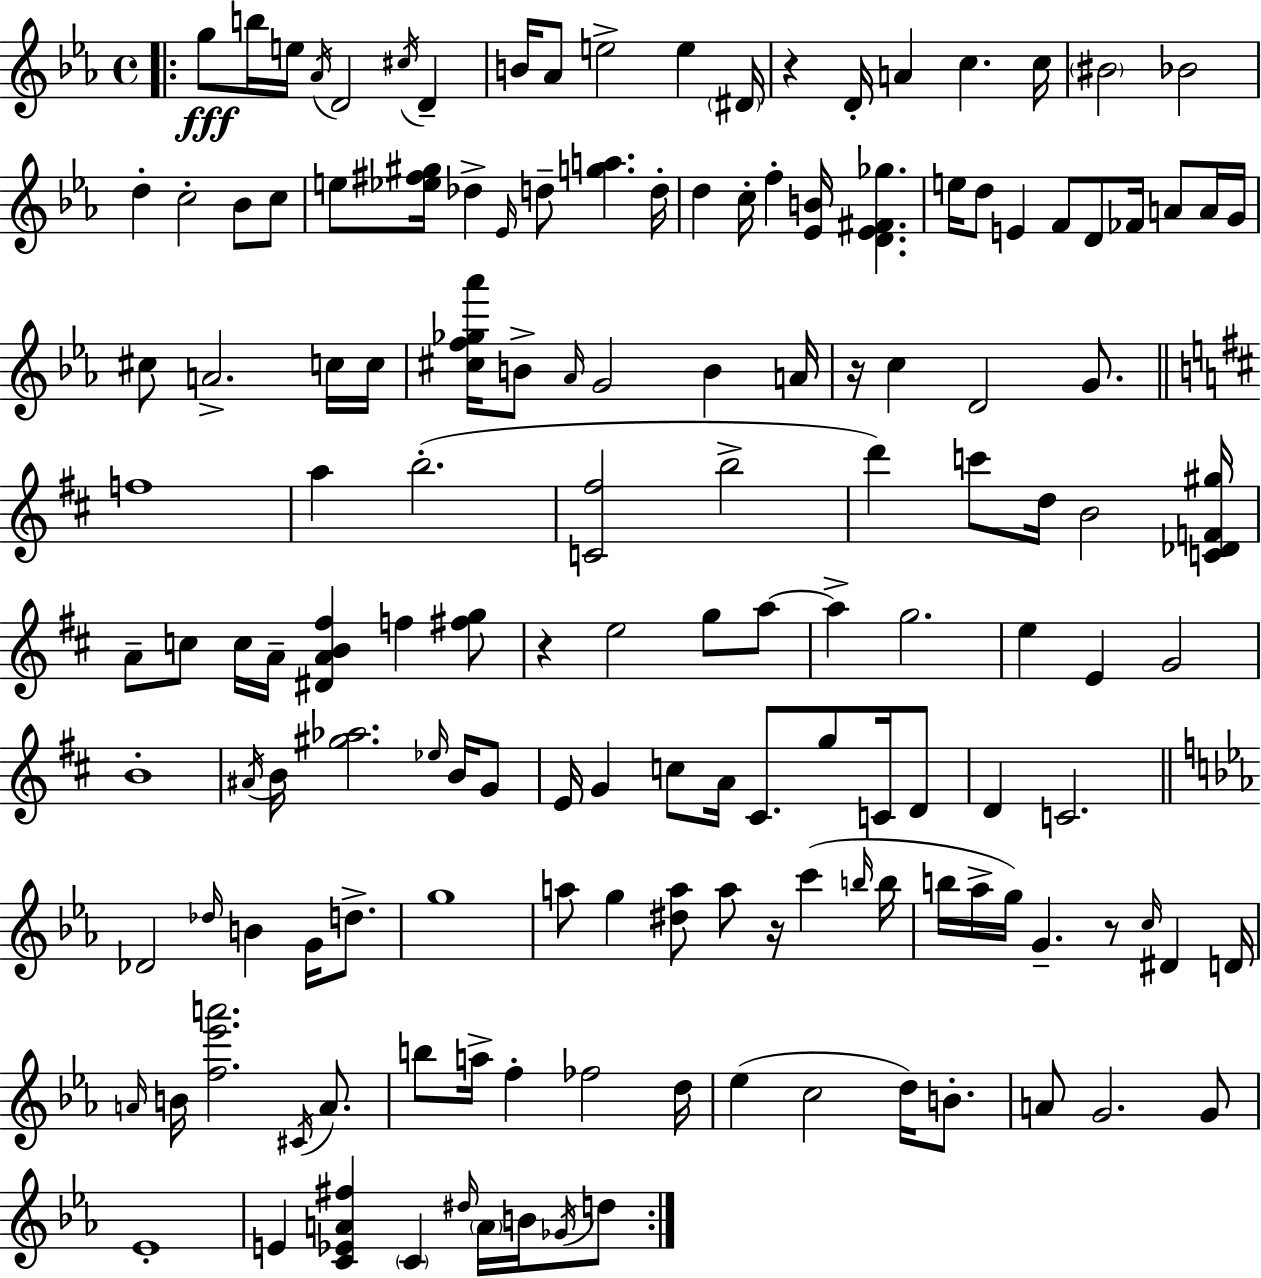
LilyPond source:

{
  \clef treble
  \time 4/4
  \defaultTimeSignature
  \key c \minor
  \repeat volta 2 { \bar ".|:" g''8\fff b''16 e''16 \acciaccatura { aes'16 } d'2 \acciaccatura { cis''16 } d'4-- | b'16 aes'8 e''2-> e''4 \parenthesize dis'16 | r4 d'16-. a'4 c''4. c''16 | \parenthesize bis'2 bes'2 | \break d''4-. c''2-. bes'8 c''8 | e''8 <ees'' fis'' gis''>16 des''4-> \grace { ees'16 } d''8-- <g'' a''>4. d''16-. | d''4 c''16-. f''4-. <ees' b'>16 <d' ees' fis' ges''>4. | e''16 d''8 e'4 f'8 d'8 fes'16 a'8 a'16 g'16 | \break cis''8 a'2.-> c''16 c''16 | <cis'' f'' ges'' aes'''>16 b'8-> \grace { aes'16 } g'2 b'4 a'16 | r16 c''4 d'2 g'8. | \bar "||" \break \key b \minor f''1 | a''4 b''2.-.( | <c' fis''>2 b''2-> | d'''4) c'''8 d''16 b'2 <c' des' f' gis''>16 | \break a'8-- c''8 c''16 a'16-- <dis' a' b' fis''>4 f''4 <fis'' g''>8 | r4 e''2 g''8 a''8~ | a''4-> g''2. | e''4 e'4 g'2 | \break b'1-. | \acciaccatura { ais'16 } b'16 <gis'' aes''>2. \grace { ees''16 } b'16 g'8 | e'16 g'4 c''8 a'16 cis'8. g''8 c'16 d'8 | d'4 c'2. | \break \bar "||" \break \key ees \major des'2 \grace { des''16 } b'4 g'16 d''8.-> | g''1 | a''8 g''4 <dis'' a''>8 a''8 r16 c'''4( \grace { b''16 } b''16 | b''16 aes''16-> g''16) g'4.-- r8 \grace { c''16 } dis'4 d'16 | \break \grace { a'16 } b'16 <f'' ees''' a'''>2. \acciaccatura { cis'16 } a'8. | b''8 a''16-> f''4-. fes''2 d''16 | ees''4( c''2 d''16) b'8.-. | a'8 g'2. g'8 | \break ees'1-. | e'4 <c' ees' a' fis''>4 \parenthesize c'4 \grace { dis''16 } \parenthesize a'16 b'16 \acciaccatura { ges'16 } d''8 | }
}